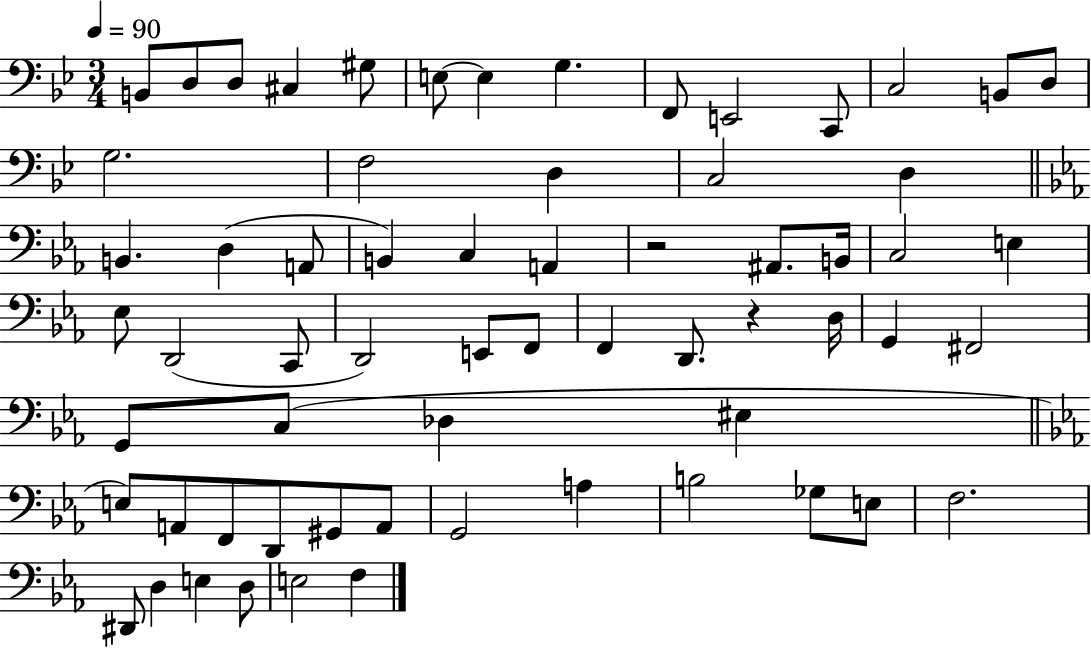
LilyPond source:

{
  \clef bass
  \numericTimeSignature
  \time 3/4
  \key bes \major
  \tempo 4 = 90
  b,8 d8 d8 cis4 gis8 | e8~ e4 g4. | f,8 e,2 c,8 | c2 b,8 d8 | \break g2. | f2 d4 | c2 d4 | \bar "||" \break \key c \minor b,4. d4( a,8 | b,4) c4 a,4 | r2 ais,8. b,16 | c2 e4 | \break ees8 d,2( c,8 | d,2) e,8 f,8 | f,4 d,8. r4 d16 | g,4 fis,2 | \break g,8 c8( des4 eis4 | \bar "||" \break \key ees \major e8) a,8 f,8 d,8 gis,8 a,8 | g,2 a4 | b2 ges8 e8 | f2. | \break dis,8 d4 e4 d8 | e2 f4 | \bar "|."
}